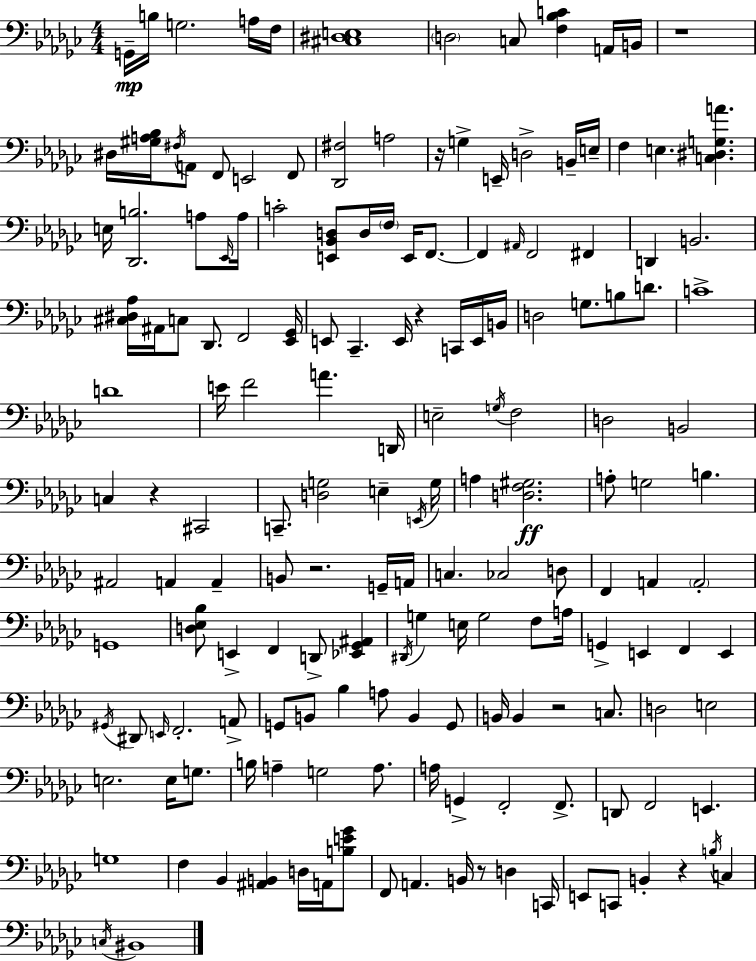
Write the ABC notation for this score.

X:1
T:
M:4/4
L:1/8
K:Ebm clef=bass
!mp!!tenuto!=G,,/2 =B,/2 =G,6 =A,/2 F,/2 | [^C,^D,=E,]8 | =D,4 =C, [F,B,=C]2 =A,,/2 =B,,/2 | z8 |
^D,/2 [^G,=A,B,]/2 {/^F,/2} =A,, =F,, =E,,4 =F,, | [D,,^F,]4 =A,4 | z/2 !accent!=G,2 !tenuto!=E,,/2 !accent!=D,4 !tenuto!=B,,/2 !tenuto!=E,/2 | F,2 =E,3 [=C,^D,=G,=A]3 |
=E,/2 [D,,=B,]6 =A, {_E,,/2} =A,/2 | .=C4 [=E,,B,,=D,] =D,/2 F,/2 =E,,/2 F,,3/2- | F,,2 {^A,,/2} F,,4 ^F,,2 | =D,,2 =B,,6 |
[^C,^D,A,]/2 ^A,,/2 =C, _D,,3/2 F,,4 [E,,G,,]/2 | =E,, !tenuto!C,,3 =E,,/2 z2 =C,,/2 =E,,/2 =B,,/2 | =D,4 =G,3/2 =B, =D3/2 | !accent!=C8 |
=D8 | =E/2 F4 =A3 =D,,/2 | !tenuto!=E,4 {/=G,/2} F,4 | =D,4 =B,,4 |
=C,2 z2 ^C,,4 | !tenuto!=C,,3/2 [=D,=G,]4 !tenuto!=E,2 {/=E,,/2} =G,/2 | =A,2 !ff![=D,F,^G,]6 | .=A, =G,4 =B,3 |
^A,,4 =A,,2 !tenuto!=A,,2 | =B,, z6 !tenuto!=G,,/2 =A,,/2 | =C,3 _C,4 =D, | F,,2 =A,,2 .=A,,4 |
=G,,8 | [=D,E,B,] !accent!=E,,2 F,,2 !accent!=D,, [_E,,G,,^A,,]2 | {/^D,,/2} =G,2 =E,/2 =G,4 F, =A,/2 | !accent!=G,,2 =E,,2 F,,2 =E,,2 |
{/^G,,/2} ^D,, {=E,,/2} .F,,6 !accent!=A,, | =G,, =B,, _B,2 =A, =B,,2 =G,, | =B,,/2 =B,,2 z4 =C,3/2 | =D,4 =E,4 |
=E,6 =E,/2 =G,3/2 | =B,/2 !tenuto!=A,2 =G,4 =A,3/2 | =A,/2 !accent!=G,,2 .F,,4 !accent!F,,3/2 | =D,, F,,4 =E,,3 |
=G,8 | F,2 B,,2 [^A,,=B,,]2 =D,/2 =A,,/2 [=B,=EG] | F,, =A,,3 =B,,/2 z =D,2 =C,,/2 | =E,, =C,, .=B,,2 z2 {/=B,/2} =C,2 |
{/=C,/2} ^B,,8 |]